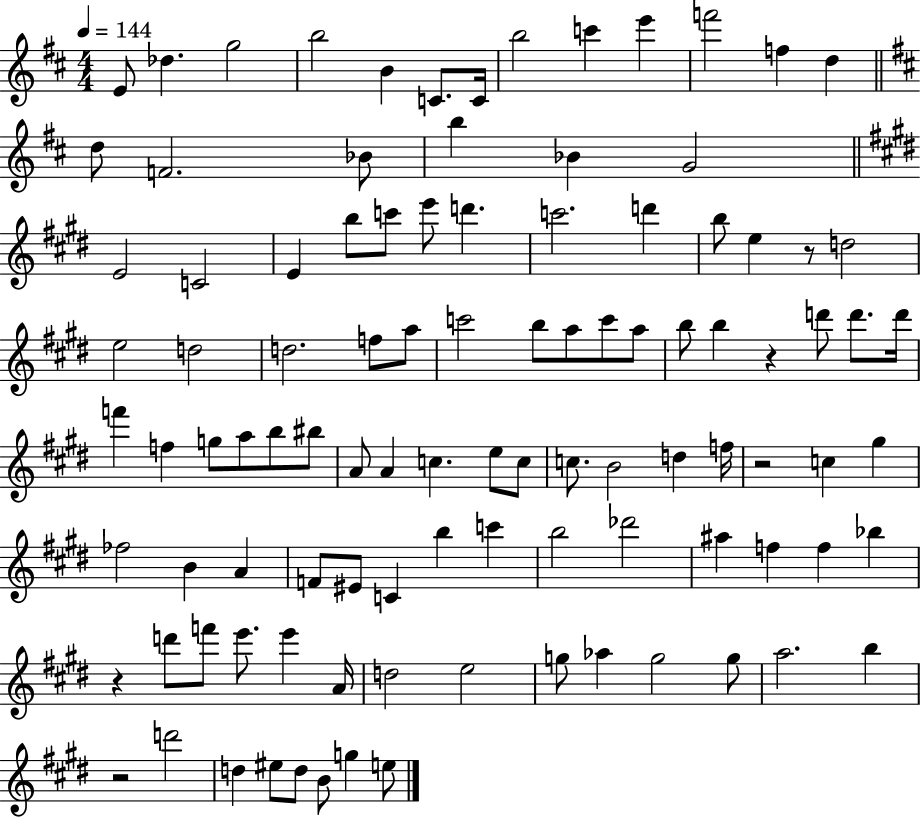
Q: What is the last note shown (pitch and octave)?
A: E5